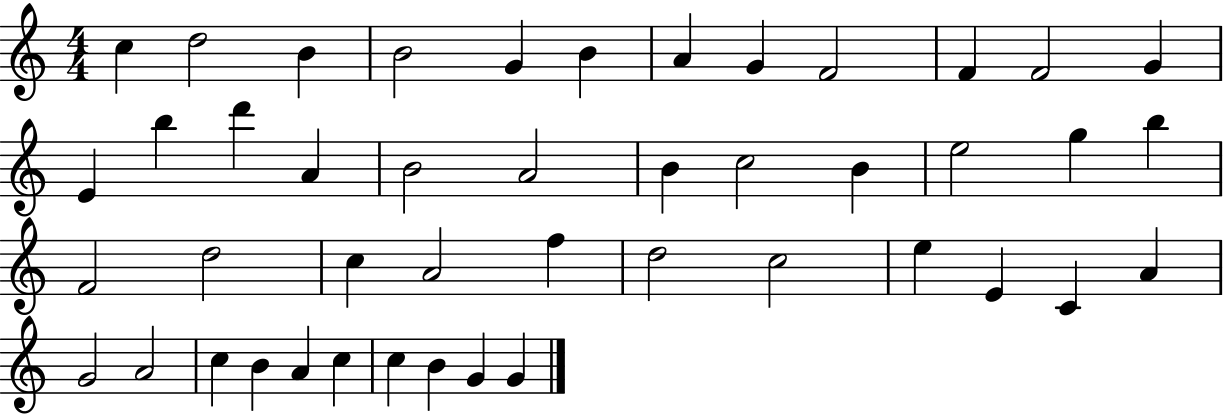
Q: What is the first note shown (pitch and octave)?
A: C5